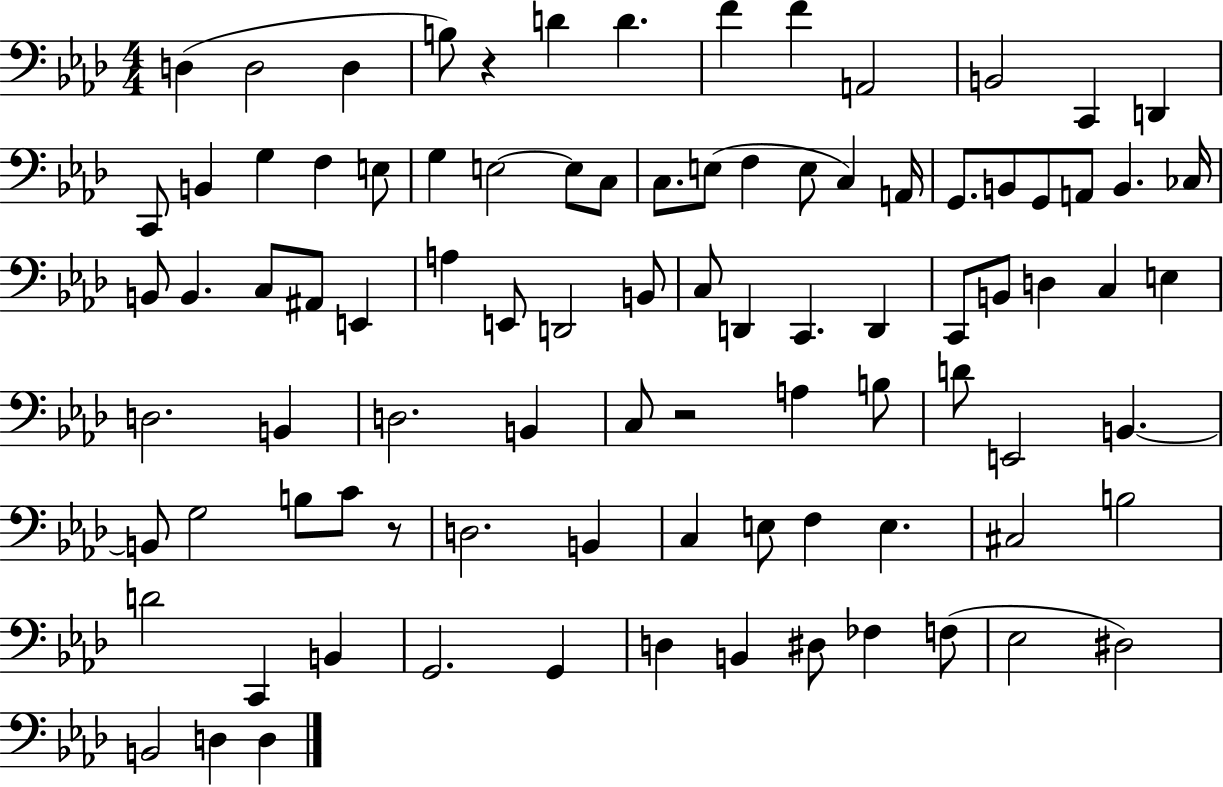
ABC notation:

X:1
T:
M:4/4
L:1/8
K:Ab clef=bass
(=D,2 =D,4 =D,2 | =B,) z2 =D2 =D3 | F2 F2 =A,,4 | =B,,4 C,,2 =D,,2 |
C,, =B,,2 G,2 F,2 =E, | G,2 =E,4- =E, C, | C,3/2 (=E, F,2 =E, C,2) =A,,/2 | G,,3/2 =B,, G,, =A,, =B,,3 _C,/2 |
=B,, =B,,3 C, ^A,, =E,,2 | =A,2 =E,, =D,,4 =B,, | C, =D,,2 C,,3 =D,,2 | C,, =B,, =D,2 C,2 =E,2 |
=D,6 =B,,2 | =D,6 =B,,2 | C, z4 =A,2 =B, | =D =E,,4 =B,,3- |
=B,, G,4 =B, C z | =D,6 =B,,2 | C,2 =E, F,2 =E,3 | ^C,4 =B,4 |
=D4 C,,2 =B,,2 | G,,6 G,,2 | =D,2 =B,,2 ^D, _F,2 (=F, | E,4 ^D,4) |
=B,,4 =D,2 =D,2 |]